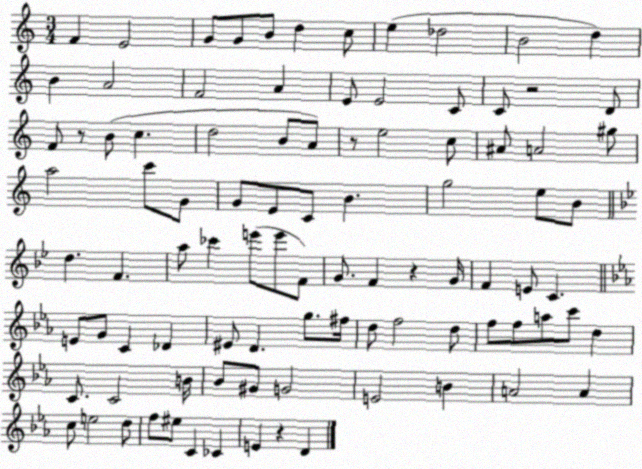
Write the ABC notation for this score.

X:1
T:
M:3/4
L:1/8
K:C
F2 E4 | G G B d2 c | (e2 _d4 | B4 d2) |
B2 A4 | F4 A2 | E E4 C | C z4 D |
F z (B c3 | d4 B A) | z e4 c | ^A =A4 ^g |
a4 c' G | G E C B3 | g4 e B ||
K:Gm
d3 F3 | a _c'2 (=e' =e' F) | G3/2 F2 z2 G/2 | F2 =E C3 ||
K:Eb
=E G C2 _D2 | ^E D3 g3/2 ^f/2 | d f4 d | f f =a c' d2 |
C3/2 C4 =B/2 | B ^G =G4 | =E4 =B2 | =A4 =A2 |
c =e4 d | f ^e C2 _C2 | =E2 z2 D2 |]